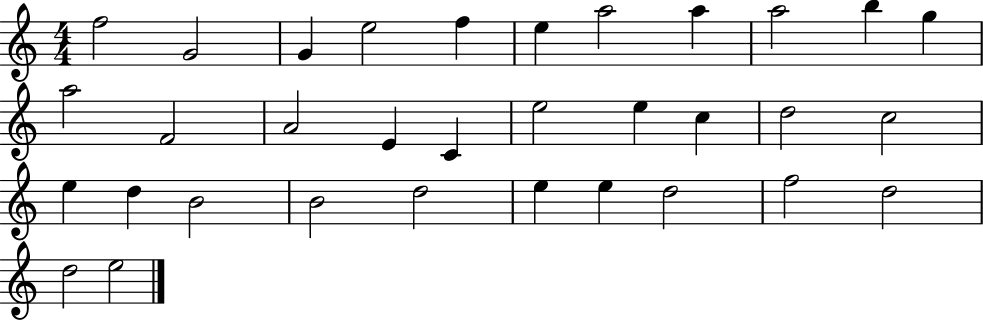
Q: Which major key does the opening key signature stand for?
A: C major